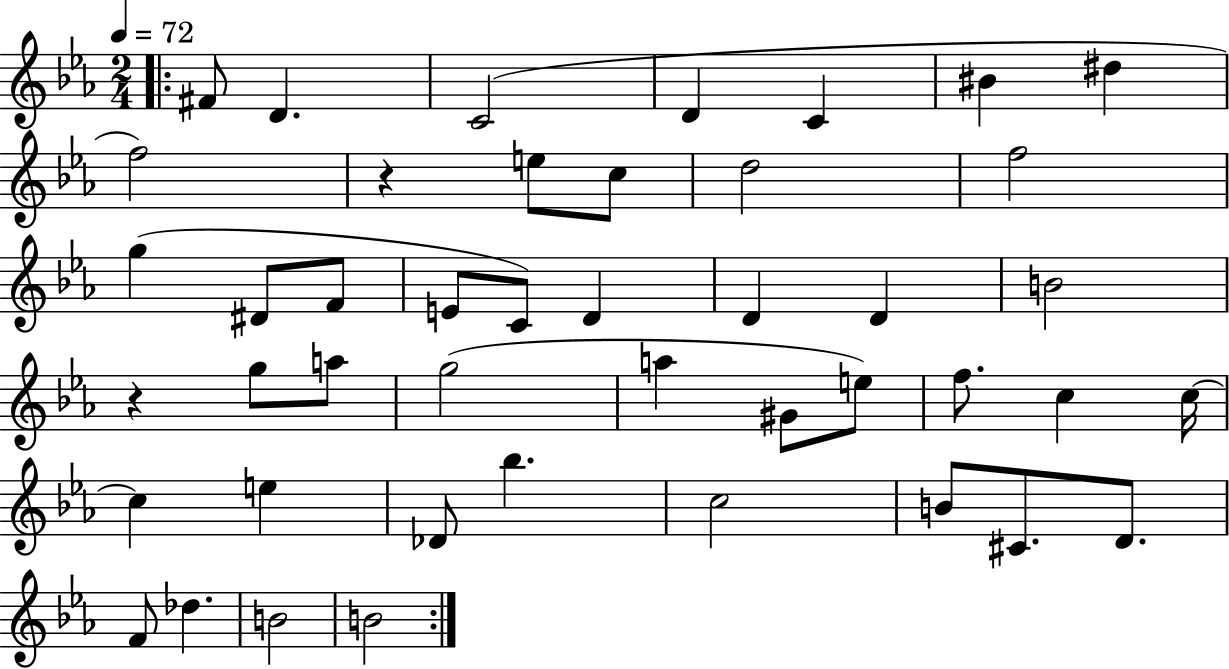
F#4/e D4/q. C4/h D4/q C4/q B#4/q D#5/q F5/h R/q E5/e C5/e D5/h F5/h G5/q D#4/e F4/e E4/e C4/e D4/q D4/q D4/q B4/h R/q G5/e A5/e G5/h A5/q G#4/e E5/e F5/e. C5/q C5/s C5/q E5/q Db4/e Bb5/q. C5/h B4/e C#4/e. D4/e. F4/e Db5/q. B4/h B4/h